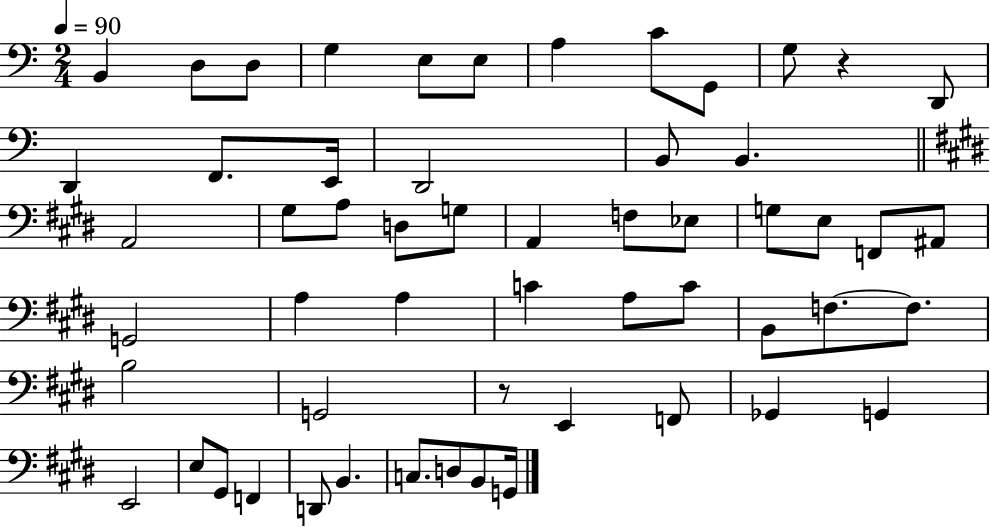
{
  \clef bass
  \numericTimeSignature
  \time 2/4
  \key c \major
  \tempo 4 = 90
  b,4 d8 d8 | g4 e8 e8 | a4 c'8 g,8 | g8 r4 d,8 | \break d,4 f,8. e,16 | d,2 | b,8 b,4. | \bar "||" \break \key e \major a,2 | gis8 a8 d8 g8 | a,4 f8 ees8 | g8 e8 f,8 ais,8 | \break g,2 | a4 a4 | c'4 a8 c'8 | b,8 f8.~ f8. | \break b2 | g,2 | r8 e,4 f,8 | ges,4 g,4 | \break e,2 | e8 gis,8 f,4 | d,8 b,4. | c8. d8 b,8 g,16 | \break \bar "|."
}